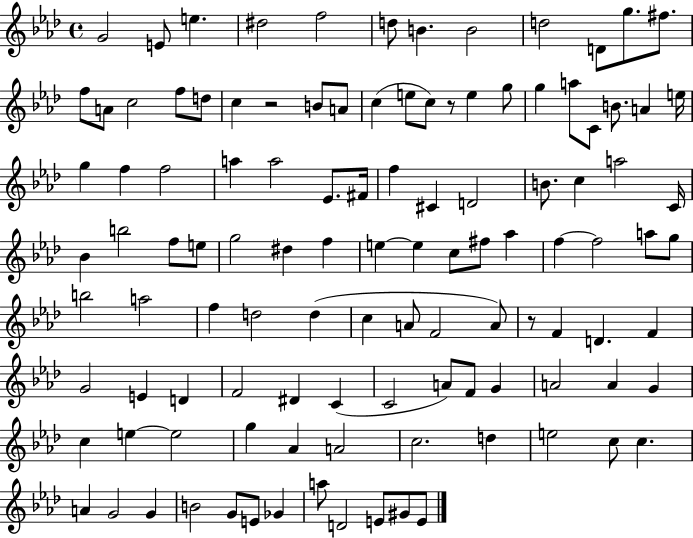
{
  \clef treble
  \time 4/4
  \defaultTimeSignature
  \key aes \major
  g'2 e'8 e''4. | dis''2 f''2 | d''8 b'4. b'2 | d''2 d'8 g''8. fis''8. | \break f''8 a'8 c''2 f''8 d''8 | c''4 r2 b'8 a'8 | c''4( e''8 c''8) r8 e''4 g''8 | g''4 a''8 c'8 b'8. a'4 e''16 | \break g''4 f''4 f''2 | a''4 a''2 ees'8. fis'16 | f''4 cis'4 d'2 | b'8. c''4 a''2 c'16 | \break bes'4 b''2 f''8 e''8 | g''2 dis''4 f''4 | e''4~ e''4 c''8 fis''8 aes''4 | f''4~ f''2 a''8 g''8 | \break b''2 a''2 | f''4 d''2 d''4( | c''4 a'8 f'2 a'8) | r8 f'4 d'4. f'4 | \break g'2 e'4 d'4 | f'2 dis'4 c'4( | c'2 a'8) f'8 g'4 | a'2 a'4 g'4 | \break c''4 e''4~ e''2 | g''4 aes'4 a'2 | c''2. d''4 | e''2 c''8 c''4. | \break a'4 g'2 g'4 | b'2 g'8 e'8 ges'4 | a''8 d'2 e'8 gis'8 e'8 | \bar "|."
}